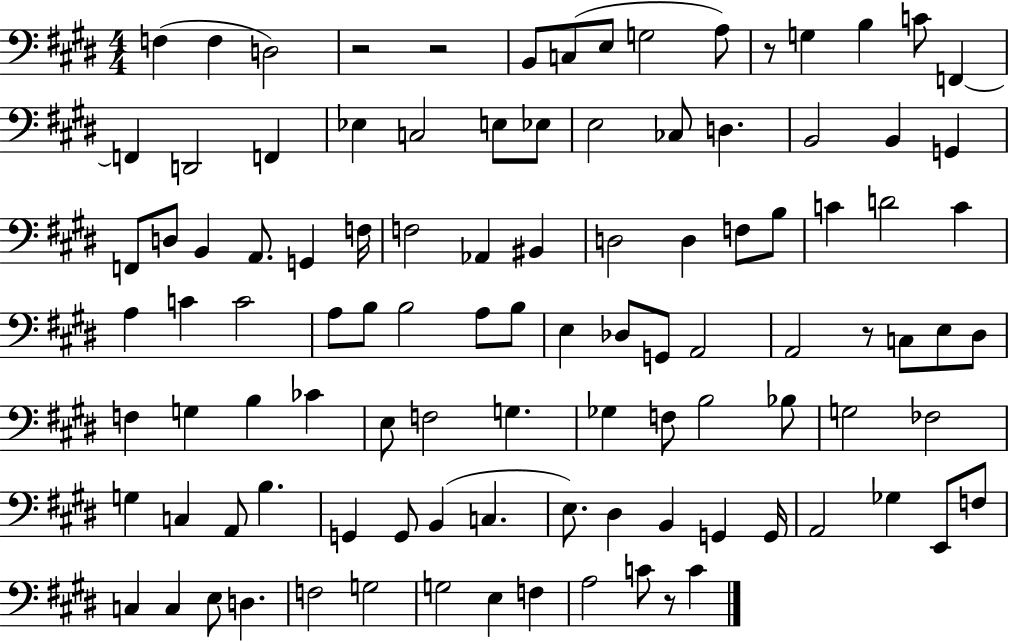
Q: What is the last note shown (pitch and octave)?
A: C4